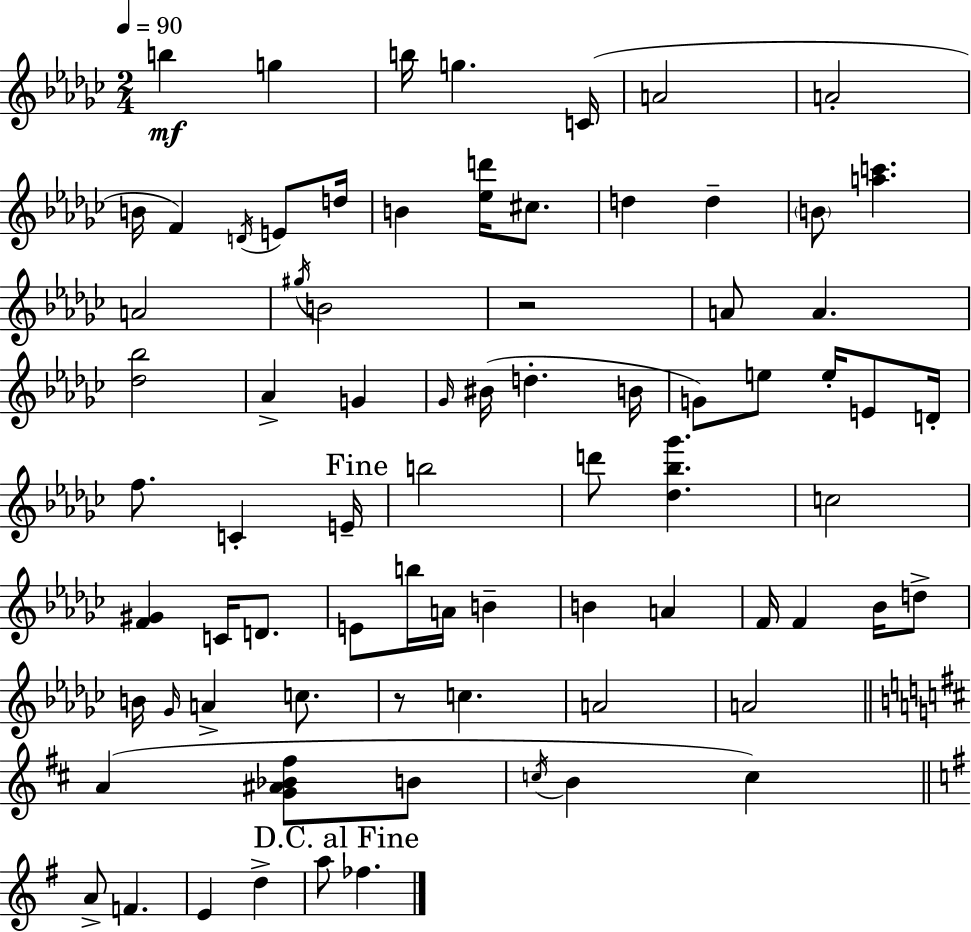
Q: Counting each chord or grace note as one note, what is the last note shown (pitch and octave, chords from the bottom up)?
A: Fb5